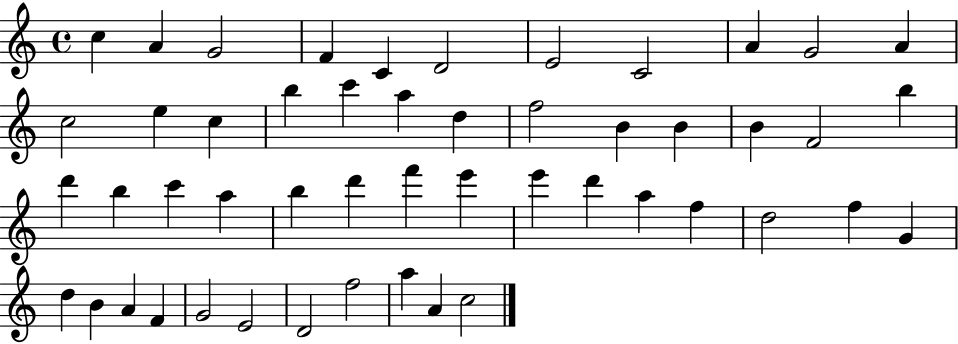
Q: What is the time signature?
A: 4/4